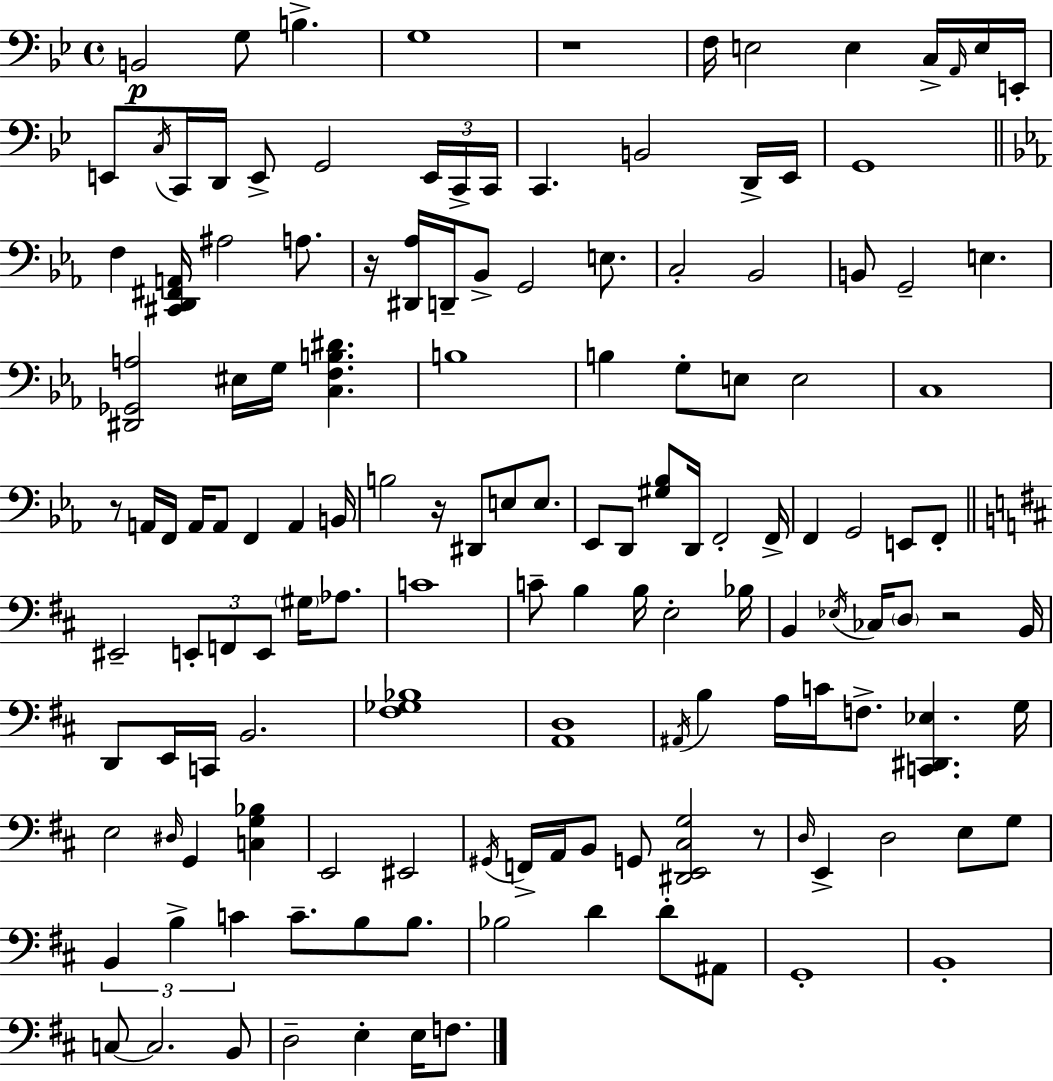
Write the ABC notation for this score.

X:1
T:
M:C
L:1/8
K:Gm clef=bass
!p!=B,,4 G, !accent!=B,3 | G,8 | z8 | F,/2 =E,4 =E,2 !accent!C,/2 {A,,/2} =E,/2 .=E,,/2 |
=E,, {/C,/2} C,,/2 D,,/2 !accent!=E,, G,,4 (3=E,,/2 !accent!C,,/2 C,,/2 | C,,3 =B,,4 !accent!D,,/2 E,,/2 | G,,8 ||
K:Cm clef=bass
F,2 [^C,,D,,^F,,=A,,]/2 ^A,4 =A,3/2 | z/2 [^D,,A,]/2 !tenuto!=D,,/2 !accent!B,, G,,4 =E,3/2 | .C,4 B,,4 | =B,, !tenuto!G,,4 =E,3 |
[^D,,_G,,=A,]4 ^E,/2 =G,/2 [C,F,=B,^D]3 | =B,8 | =B,2 .G, =E, =E,4 | C,8 |
z =A,,/2 F,,/2 =A,,/2 =A,, F,,2 =A,,2 =B,,/2 | =B,4 z/2 ^D,, =E, =E,3/2 | E,, D,, [^G,B,] D,,/2 .F,,4 !accent!F,,/2 | F,,2 G,,4 =E,, .F,, ||
K:Bm clef=bass
!tenuto!^E,,4 (3.=E,, =F,, =E,, ^G,/2 _A,3/2 | =C8 | !tenuto!=C B,2 B,/2 .E,4 _B,/2 | B,,2 {/_E,/2} _C,/2 D, z4 B,,/2 |
D,, E,,/2 =C,,/2 B,,6 | [F,_G,_B,]8 | [A,,D,]8 | {/^A,,/2} B,2 =A,/2 =C/2 !accent!=F,3/2 [=C,,^D,,_E,]3 G,/2 |
E,4 {^D,/2} G,,2 [=C,G,_B,]2 | E,,4 ^E,,4 | {/^G,,/2} !accent!=F,,/2 A,,/2 B,, =G,, [^D,,E,,C,=G,]4 z | {D,/2} !accent!E,,2 D,4 E, G, |
(3B,,2 !accent!B,2 =C2 !tenuto!=C3/2 B, B,3/2 | _B,4 D2 .D ^A,, | .G,,8 | .B,,8 |
=C,- =C,6 B,, | !tenuto!D,4 .E,2 E,/2 =F,3/2 |]